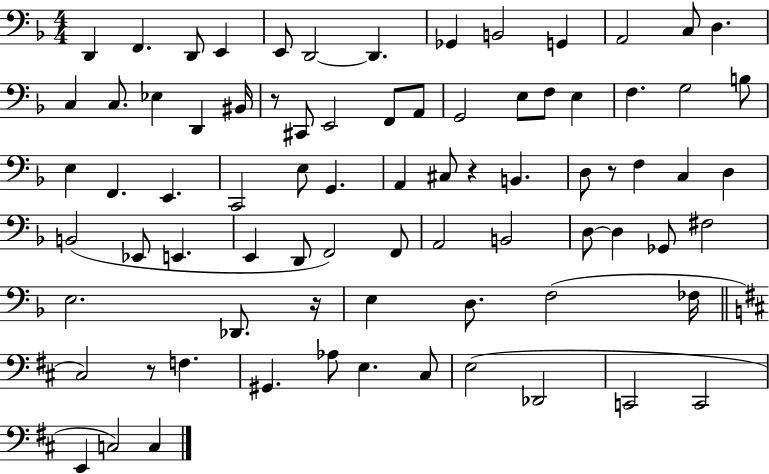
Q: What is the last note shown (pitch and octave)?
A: C3